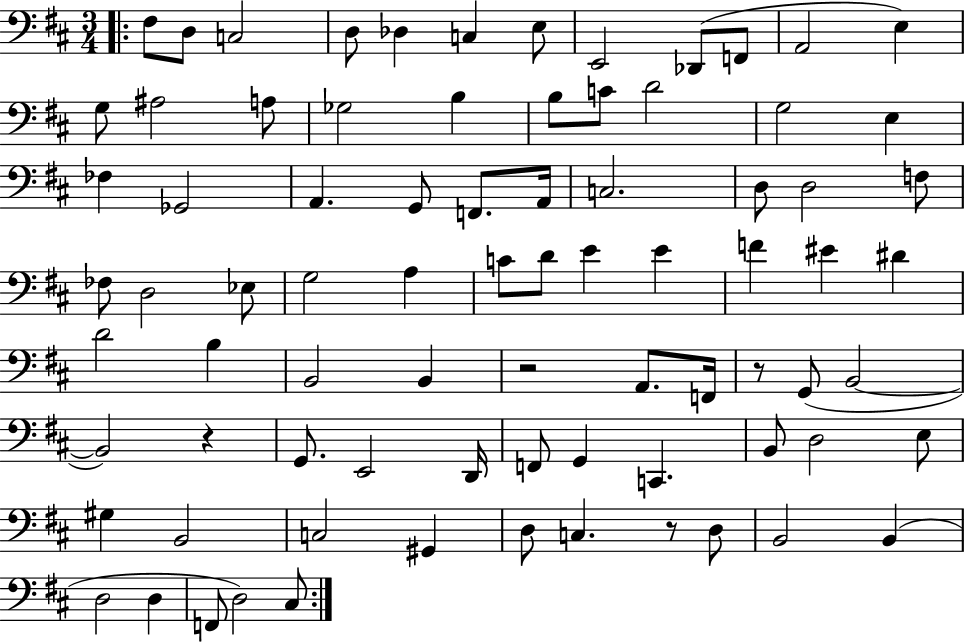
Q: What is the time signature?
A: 3/4